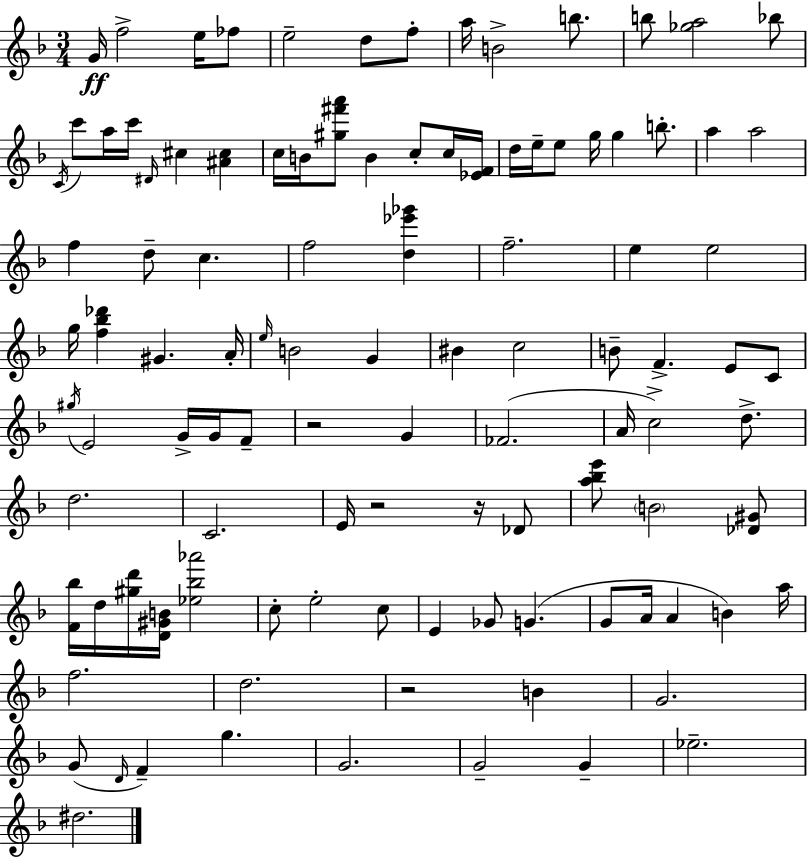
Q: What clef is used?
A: treble